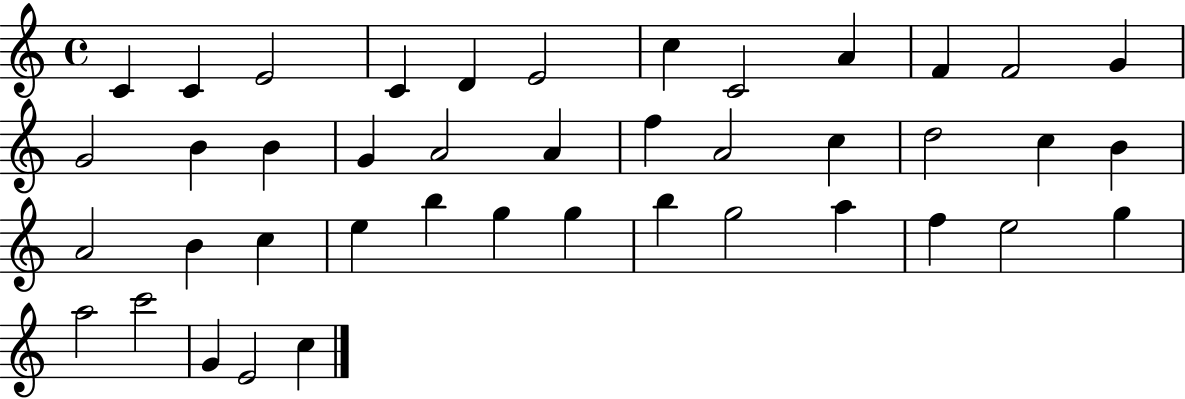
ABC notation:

X:1
T:
M:C
L:1/8
K:C
C2 C2 E4 | C2 D2 E4 | c2 C4 A2 | F2 F4 G2 |
G4 B2 B2 | G2 A4 A2 | f2 A4 c2 | d4 c2 B2 |
A4 B2 c2 | e2 b2 g2 g2 | b2 g4 a2 | f2 e4 g2 |
a4 c'4 | G2 E4 c2 |]